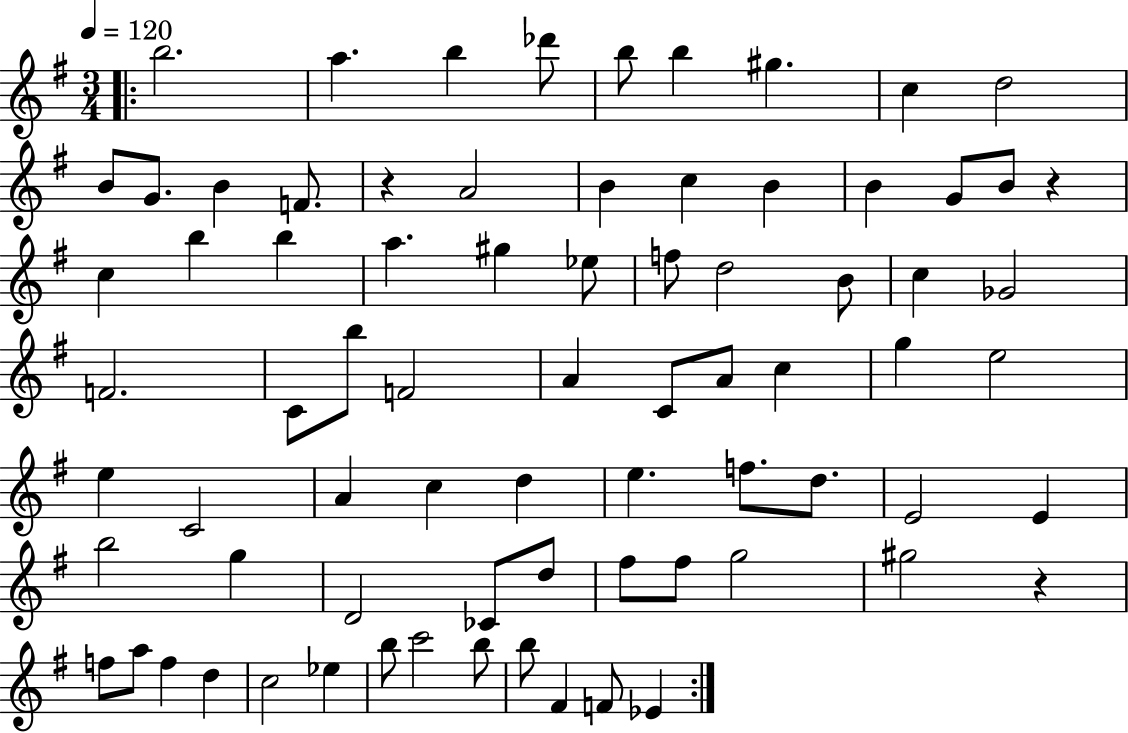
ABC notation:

X:1
T:
M:3/4
L:1/8
Q:1/4=120
K:G
|: b6 | a3 b2 _d' | b b2 ^g3 | c2 d4 |
B G3/2 B2 =F3/2 | z2 A4 | B2 c2 B2 | B2 G B z2 |
c2 b2 b2 | a3 ^g2 _e | =f d4 B | c2 _G4 |
=F6 | C b =F4 | A2 C A c2 | g2 e4 |
e2 C4 | A2 c2 d2 | e3 =f3/2 d3/2 | E4 E2 |
b4 g2 | D4 _C d | f f g4 | ^g4 z2 |
=f a =f2 d2 | c4 _e2 | b c'4 b | b F2 =F _E2 :|